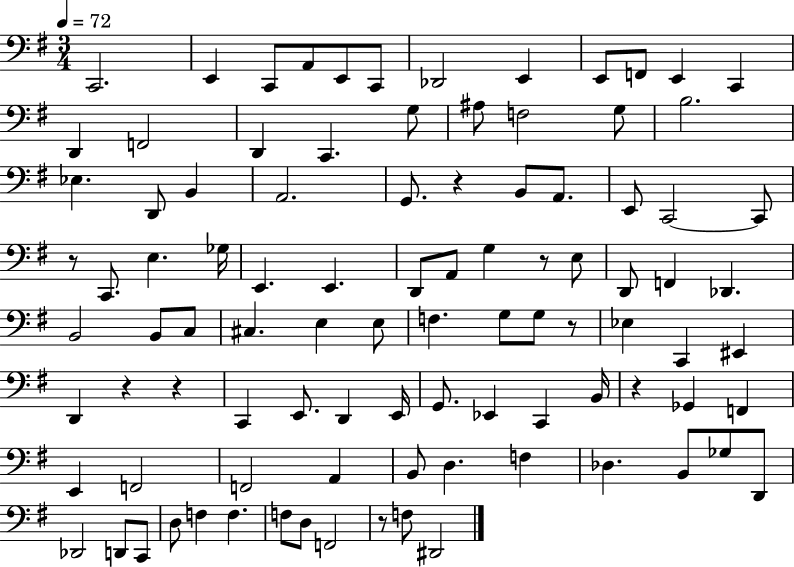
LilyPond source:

{
  \clef bass
  \numericTimeSignature
  \time 3/4
  \key g \major
  \tempo 4 = 72
  c,2. | e,4 c,8 a,8 e,8 c,8 | des,2 e,4 | e,8 f,8 e,4 c,4 | \break d,4 f,2 | d,4 c,4. g8 | ais8 f2 g8 | b2. | \break ees4. d,8 b,4 | a,2. | g,8. r4 b,8 a,8. | e,8 c,2~ c,8 | \break r8 c,8. e4. ges16 | e,4. e,4. | d,8 a,8 g4 r8 e8 | d,8 f,4 des,4. | \break b,2 b,8 c8 | cis4. e4 e8 | f4. g8 g8 r8 | ees4 c,4 eis,4 | \break d,4 r4 r4 | c,4 e,8. d,4 e,16 | g,8. ees,4 c,4 b,16 | r4 ges,4 f,4 | \break e,4 f,2 | f,2 a,4 | b,8 d4. f4 | des4. b,8 ges8 d,8 | \break des,2 d,8 c,8 | d8 f4 f4. | f8 d8 f,2 | r8 f8 dis,2 | \break \bar "|."
}